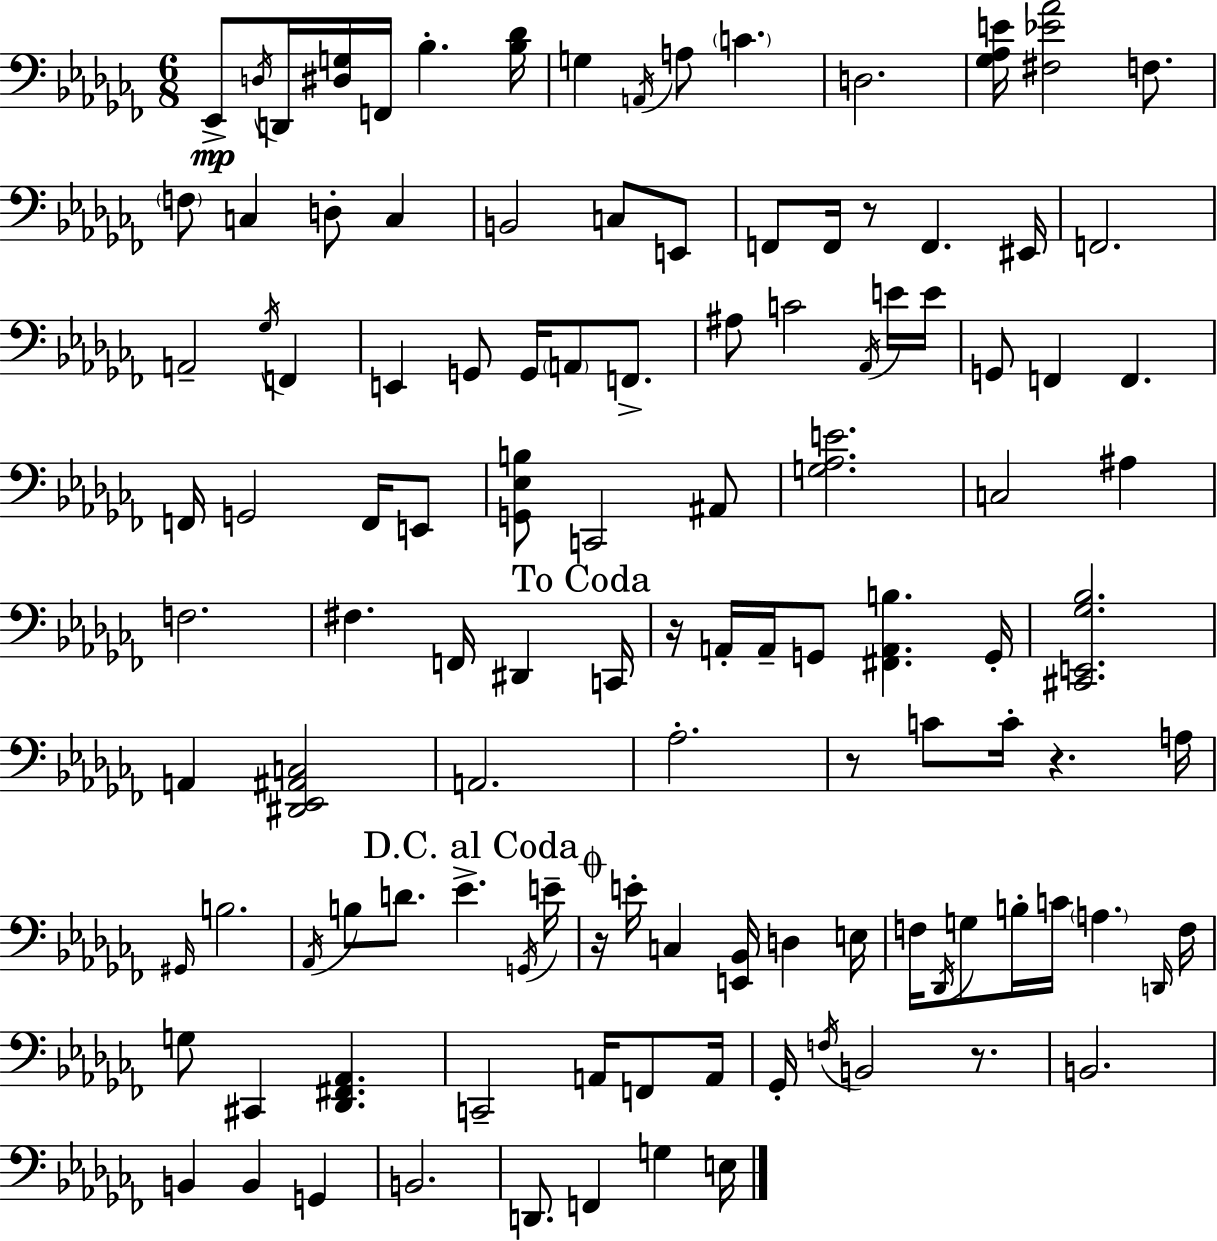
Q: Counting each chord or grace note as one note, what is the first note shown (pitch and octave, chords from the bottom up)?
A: Eb2